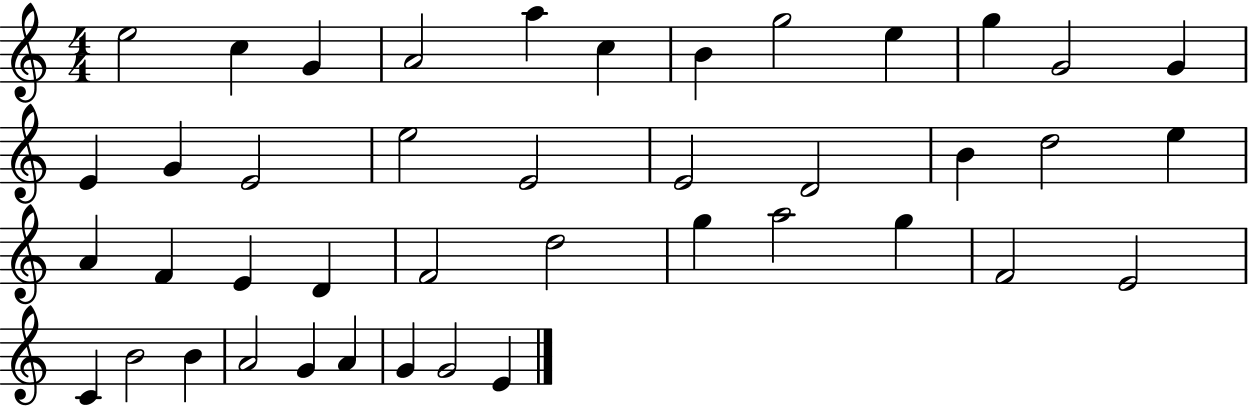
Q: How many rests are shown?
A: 0